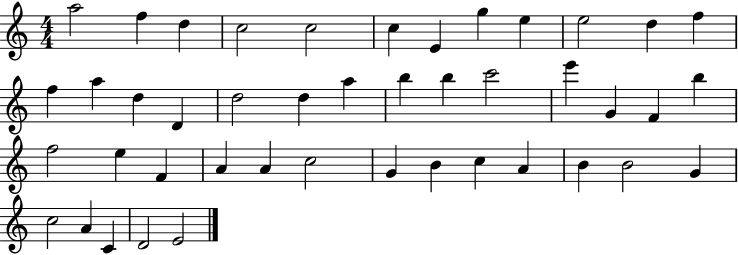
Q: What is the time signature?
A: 4/4